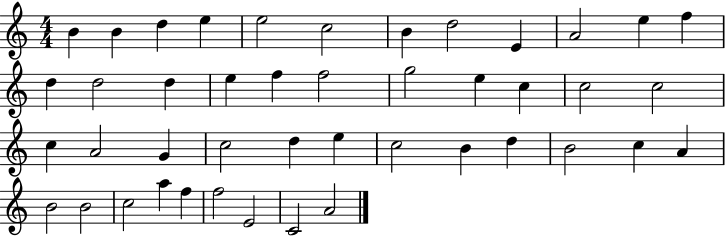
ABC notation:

X:1
T:
M:4/4
L:1/8
K:C
B2 B2 d2 e2 | e4 c4 | B2 d4 E2 | A4 e2 f2 |
d2 d4 d2 | e2 f2 f4 | g4 e2 c2 | c4 c4 |
c2 A4 G2 | c4 d2 e2 | c4 B2 d2 | B4 c2 A2 |
B4 B4 | c4 a2 f2 | f4 E4 | C4 A4 |]